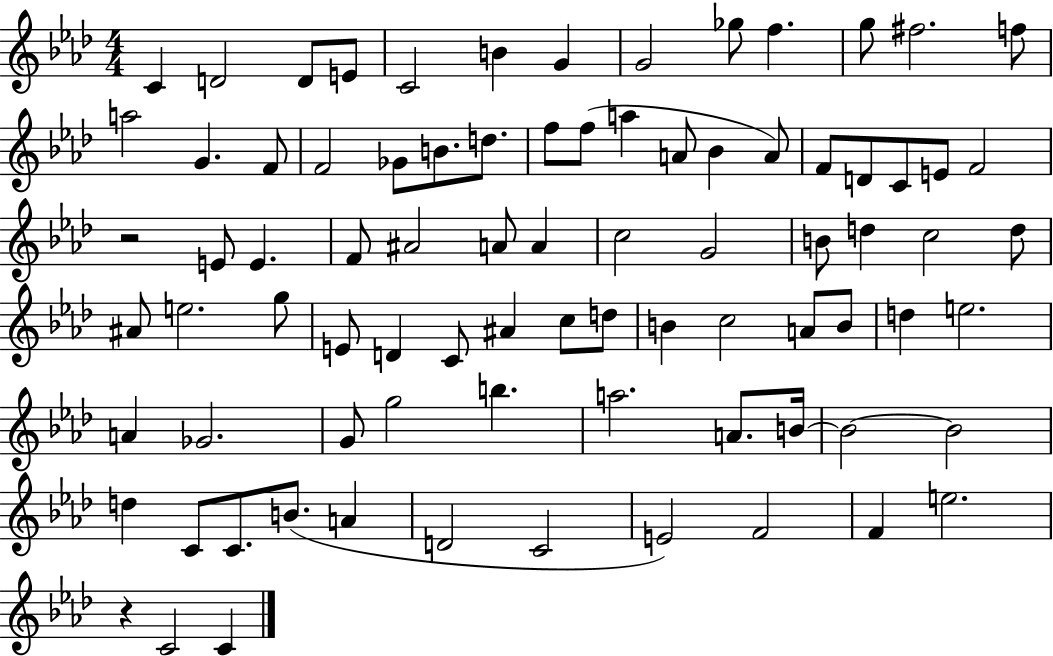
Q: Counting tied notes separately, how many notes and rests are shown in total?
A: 83